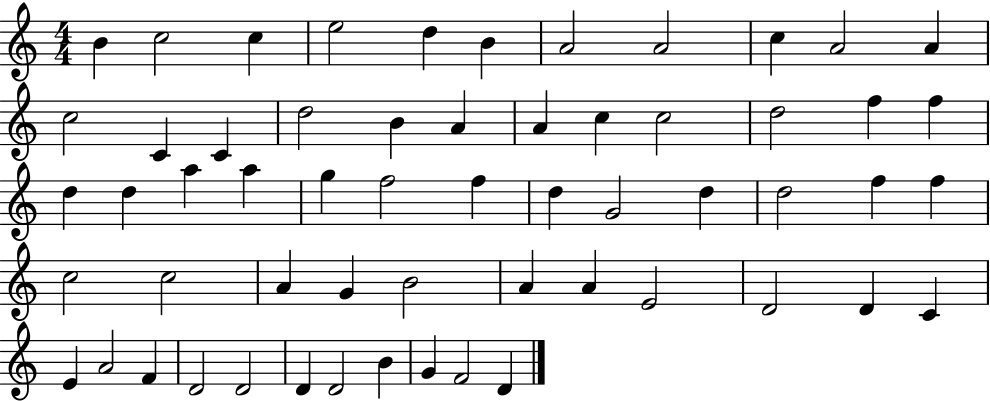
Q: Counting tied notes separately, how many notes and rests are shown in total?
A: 58